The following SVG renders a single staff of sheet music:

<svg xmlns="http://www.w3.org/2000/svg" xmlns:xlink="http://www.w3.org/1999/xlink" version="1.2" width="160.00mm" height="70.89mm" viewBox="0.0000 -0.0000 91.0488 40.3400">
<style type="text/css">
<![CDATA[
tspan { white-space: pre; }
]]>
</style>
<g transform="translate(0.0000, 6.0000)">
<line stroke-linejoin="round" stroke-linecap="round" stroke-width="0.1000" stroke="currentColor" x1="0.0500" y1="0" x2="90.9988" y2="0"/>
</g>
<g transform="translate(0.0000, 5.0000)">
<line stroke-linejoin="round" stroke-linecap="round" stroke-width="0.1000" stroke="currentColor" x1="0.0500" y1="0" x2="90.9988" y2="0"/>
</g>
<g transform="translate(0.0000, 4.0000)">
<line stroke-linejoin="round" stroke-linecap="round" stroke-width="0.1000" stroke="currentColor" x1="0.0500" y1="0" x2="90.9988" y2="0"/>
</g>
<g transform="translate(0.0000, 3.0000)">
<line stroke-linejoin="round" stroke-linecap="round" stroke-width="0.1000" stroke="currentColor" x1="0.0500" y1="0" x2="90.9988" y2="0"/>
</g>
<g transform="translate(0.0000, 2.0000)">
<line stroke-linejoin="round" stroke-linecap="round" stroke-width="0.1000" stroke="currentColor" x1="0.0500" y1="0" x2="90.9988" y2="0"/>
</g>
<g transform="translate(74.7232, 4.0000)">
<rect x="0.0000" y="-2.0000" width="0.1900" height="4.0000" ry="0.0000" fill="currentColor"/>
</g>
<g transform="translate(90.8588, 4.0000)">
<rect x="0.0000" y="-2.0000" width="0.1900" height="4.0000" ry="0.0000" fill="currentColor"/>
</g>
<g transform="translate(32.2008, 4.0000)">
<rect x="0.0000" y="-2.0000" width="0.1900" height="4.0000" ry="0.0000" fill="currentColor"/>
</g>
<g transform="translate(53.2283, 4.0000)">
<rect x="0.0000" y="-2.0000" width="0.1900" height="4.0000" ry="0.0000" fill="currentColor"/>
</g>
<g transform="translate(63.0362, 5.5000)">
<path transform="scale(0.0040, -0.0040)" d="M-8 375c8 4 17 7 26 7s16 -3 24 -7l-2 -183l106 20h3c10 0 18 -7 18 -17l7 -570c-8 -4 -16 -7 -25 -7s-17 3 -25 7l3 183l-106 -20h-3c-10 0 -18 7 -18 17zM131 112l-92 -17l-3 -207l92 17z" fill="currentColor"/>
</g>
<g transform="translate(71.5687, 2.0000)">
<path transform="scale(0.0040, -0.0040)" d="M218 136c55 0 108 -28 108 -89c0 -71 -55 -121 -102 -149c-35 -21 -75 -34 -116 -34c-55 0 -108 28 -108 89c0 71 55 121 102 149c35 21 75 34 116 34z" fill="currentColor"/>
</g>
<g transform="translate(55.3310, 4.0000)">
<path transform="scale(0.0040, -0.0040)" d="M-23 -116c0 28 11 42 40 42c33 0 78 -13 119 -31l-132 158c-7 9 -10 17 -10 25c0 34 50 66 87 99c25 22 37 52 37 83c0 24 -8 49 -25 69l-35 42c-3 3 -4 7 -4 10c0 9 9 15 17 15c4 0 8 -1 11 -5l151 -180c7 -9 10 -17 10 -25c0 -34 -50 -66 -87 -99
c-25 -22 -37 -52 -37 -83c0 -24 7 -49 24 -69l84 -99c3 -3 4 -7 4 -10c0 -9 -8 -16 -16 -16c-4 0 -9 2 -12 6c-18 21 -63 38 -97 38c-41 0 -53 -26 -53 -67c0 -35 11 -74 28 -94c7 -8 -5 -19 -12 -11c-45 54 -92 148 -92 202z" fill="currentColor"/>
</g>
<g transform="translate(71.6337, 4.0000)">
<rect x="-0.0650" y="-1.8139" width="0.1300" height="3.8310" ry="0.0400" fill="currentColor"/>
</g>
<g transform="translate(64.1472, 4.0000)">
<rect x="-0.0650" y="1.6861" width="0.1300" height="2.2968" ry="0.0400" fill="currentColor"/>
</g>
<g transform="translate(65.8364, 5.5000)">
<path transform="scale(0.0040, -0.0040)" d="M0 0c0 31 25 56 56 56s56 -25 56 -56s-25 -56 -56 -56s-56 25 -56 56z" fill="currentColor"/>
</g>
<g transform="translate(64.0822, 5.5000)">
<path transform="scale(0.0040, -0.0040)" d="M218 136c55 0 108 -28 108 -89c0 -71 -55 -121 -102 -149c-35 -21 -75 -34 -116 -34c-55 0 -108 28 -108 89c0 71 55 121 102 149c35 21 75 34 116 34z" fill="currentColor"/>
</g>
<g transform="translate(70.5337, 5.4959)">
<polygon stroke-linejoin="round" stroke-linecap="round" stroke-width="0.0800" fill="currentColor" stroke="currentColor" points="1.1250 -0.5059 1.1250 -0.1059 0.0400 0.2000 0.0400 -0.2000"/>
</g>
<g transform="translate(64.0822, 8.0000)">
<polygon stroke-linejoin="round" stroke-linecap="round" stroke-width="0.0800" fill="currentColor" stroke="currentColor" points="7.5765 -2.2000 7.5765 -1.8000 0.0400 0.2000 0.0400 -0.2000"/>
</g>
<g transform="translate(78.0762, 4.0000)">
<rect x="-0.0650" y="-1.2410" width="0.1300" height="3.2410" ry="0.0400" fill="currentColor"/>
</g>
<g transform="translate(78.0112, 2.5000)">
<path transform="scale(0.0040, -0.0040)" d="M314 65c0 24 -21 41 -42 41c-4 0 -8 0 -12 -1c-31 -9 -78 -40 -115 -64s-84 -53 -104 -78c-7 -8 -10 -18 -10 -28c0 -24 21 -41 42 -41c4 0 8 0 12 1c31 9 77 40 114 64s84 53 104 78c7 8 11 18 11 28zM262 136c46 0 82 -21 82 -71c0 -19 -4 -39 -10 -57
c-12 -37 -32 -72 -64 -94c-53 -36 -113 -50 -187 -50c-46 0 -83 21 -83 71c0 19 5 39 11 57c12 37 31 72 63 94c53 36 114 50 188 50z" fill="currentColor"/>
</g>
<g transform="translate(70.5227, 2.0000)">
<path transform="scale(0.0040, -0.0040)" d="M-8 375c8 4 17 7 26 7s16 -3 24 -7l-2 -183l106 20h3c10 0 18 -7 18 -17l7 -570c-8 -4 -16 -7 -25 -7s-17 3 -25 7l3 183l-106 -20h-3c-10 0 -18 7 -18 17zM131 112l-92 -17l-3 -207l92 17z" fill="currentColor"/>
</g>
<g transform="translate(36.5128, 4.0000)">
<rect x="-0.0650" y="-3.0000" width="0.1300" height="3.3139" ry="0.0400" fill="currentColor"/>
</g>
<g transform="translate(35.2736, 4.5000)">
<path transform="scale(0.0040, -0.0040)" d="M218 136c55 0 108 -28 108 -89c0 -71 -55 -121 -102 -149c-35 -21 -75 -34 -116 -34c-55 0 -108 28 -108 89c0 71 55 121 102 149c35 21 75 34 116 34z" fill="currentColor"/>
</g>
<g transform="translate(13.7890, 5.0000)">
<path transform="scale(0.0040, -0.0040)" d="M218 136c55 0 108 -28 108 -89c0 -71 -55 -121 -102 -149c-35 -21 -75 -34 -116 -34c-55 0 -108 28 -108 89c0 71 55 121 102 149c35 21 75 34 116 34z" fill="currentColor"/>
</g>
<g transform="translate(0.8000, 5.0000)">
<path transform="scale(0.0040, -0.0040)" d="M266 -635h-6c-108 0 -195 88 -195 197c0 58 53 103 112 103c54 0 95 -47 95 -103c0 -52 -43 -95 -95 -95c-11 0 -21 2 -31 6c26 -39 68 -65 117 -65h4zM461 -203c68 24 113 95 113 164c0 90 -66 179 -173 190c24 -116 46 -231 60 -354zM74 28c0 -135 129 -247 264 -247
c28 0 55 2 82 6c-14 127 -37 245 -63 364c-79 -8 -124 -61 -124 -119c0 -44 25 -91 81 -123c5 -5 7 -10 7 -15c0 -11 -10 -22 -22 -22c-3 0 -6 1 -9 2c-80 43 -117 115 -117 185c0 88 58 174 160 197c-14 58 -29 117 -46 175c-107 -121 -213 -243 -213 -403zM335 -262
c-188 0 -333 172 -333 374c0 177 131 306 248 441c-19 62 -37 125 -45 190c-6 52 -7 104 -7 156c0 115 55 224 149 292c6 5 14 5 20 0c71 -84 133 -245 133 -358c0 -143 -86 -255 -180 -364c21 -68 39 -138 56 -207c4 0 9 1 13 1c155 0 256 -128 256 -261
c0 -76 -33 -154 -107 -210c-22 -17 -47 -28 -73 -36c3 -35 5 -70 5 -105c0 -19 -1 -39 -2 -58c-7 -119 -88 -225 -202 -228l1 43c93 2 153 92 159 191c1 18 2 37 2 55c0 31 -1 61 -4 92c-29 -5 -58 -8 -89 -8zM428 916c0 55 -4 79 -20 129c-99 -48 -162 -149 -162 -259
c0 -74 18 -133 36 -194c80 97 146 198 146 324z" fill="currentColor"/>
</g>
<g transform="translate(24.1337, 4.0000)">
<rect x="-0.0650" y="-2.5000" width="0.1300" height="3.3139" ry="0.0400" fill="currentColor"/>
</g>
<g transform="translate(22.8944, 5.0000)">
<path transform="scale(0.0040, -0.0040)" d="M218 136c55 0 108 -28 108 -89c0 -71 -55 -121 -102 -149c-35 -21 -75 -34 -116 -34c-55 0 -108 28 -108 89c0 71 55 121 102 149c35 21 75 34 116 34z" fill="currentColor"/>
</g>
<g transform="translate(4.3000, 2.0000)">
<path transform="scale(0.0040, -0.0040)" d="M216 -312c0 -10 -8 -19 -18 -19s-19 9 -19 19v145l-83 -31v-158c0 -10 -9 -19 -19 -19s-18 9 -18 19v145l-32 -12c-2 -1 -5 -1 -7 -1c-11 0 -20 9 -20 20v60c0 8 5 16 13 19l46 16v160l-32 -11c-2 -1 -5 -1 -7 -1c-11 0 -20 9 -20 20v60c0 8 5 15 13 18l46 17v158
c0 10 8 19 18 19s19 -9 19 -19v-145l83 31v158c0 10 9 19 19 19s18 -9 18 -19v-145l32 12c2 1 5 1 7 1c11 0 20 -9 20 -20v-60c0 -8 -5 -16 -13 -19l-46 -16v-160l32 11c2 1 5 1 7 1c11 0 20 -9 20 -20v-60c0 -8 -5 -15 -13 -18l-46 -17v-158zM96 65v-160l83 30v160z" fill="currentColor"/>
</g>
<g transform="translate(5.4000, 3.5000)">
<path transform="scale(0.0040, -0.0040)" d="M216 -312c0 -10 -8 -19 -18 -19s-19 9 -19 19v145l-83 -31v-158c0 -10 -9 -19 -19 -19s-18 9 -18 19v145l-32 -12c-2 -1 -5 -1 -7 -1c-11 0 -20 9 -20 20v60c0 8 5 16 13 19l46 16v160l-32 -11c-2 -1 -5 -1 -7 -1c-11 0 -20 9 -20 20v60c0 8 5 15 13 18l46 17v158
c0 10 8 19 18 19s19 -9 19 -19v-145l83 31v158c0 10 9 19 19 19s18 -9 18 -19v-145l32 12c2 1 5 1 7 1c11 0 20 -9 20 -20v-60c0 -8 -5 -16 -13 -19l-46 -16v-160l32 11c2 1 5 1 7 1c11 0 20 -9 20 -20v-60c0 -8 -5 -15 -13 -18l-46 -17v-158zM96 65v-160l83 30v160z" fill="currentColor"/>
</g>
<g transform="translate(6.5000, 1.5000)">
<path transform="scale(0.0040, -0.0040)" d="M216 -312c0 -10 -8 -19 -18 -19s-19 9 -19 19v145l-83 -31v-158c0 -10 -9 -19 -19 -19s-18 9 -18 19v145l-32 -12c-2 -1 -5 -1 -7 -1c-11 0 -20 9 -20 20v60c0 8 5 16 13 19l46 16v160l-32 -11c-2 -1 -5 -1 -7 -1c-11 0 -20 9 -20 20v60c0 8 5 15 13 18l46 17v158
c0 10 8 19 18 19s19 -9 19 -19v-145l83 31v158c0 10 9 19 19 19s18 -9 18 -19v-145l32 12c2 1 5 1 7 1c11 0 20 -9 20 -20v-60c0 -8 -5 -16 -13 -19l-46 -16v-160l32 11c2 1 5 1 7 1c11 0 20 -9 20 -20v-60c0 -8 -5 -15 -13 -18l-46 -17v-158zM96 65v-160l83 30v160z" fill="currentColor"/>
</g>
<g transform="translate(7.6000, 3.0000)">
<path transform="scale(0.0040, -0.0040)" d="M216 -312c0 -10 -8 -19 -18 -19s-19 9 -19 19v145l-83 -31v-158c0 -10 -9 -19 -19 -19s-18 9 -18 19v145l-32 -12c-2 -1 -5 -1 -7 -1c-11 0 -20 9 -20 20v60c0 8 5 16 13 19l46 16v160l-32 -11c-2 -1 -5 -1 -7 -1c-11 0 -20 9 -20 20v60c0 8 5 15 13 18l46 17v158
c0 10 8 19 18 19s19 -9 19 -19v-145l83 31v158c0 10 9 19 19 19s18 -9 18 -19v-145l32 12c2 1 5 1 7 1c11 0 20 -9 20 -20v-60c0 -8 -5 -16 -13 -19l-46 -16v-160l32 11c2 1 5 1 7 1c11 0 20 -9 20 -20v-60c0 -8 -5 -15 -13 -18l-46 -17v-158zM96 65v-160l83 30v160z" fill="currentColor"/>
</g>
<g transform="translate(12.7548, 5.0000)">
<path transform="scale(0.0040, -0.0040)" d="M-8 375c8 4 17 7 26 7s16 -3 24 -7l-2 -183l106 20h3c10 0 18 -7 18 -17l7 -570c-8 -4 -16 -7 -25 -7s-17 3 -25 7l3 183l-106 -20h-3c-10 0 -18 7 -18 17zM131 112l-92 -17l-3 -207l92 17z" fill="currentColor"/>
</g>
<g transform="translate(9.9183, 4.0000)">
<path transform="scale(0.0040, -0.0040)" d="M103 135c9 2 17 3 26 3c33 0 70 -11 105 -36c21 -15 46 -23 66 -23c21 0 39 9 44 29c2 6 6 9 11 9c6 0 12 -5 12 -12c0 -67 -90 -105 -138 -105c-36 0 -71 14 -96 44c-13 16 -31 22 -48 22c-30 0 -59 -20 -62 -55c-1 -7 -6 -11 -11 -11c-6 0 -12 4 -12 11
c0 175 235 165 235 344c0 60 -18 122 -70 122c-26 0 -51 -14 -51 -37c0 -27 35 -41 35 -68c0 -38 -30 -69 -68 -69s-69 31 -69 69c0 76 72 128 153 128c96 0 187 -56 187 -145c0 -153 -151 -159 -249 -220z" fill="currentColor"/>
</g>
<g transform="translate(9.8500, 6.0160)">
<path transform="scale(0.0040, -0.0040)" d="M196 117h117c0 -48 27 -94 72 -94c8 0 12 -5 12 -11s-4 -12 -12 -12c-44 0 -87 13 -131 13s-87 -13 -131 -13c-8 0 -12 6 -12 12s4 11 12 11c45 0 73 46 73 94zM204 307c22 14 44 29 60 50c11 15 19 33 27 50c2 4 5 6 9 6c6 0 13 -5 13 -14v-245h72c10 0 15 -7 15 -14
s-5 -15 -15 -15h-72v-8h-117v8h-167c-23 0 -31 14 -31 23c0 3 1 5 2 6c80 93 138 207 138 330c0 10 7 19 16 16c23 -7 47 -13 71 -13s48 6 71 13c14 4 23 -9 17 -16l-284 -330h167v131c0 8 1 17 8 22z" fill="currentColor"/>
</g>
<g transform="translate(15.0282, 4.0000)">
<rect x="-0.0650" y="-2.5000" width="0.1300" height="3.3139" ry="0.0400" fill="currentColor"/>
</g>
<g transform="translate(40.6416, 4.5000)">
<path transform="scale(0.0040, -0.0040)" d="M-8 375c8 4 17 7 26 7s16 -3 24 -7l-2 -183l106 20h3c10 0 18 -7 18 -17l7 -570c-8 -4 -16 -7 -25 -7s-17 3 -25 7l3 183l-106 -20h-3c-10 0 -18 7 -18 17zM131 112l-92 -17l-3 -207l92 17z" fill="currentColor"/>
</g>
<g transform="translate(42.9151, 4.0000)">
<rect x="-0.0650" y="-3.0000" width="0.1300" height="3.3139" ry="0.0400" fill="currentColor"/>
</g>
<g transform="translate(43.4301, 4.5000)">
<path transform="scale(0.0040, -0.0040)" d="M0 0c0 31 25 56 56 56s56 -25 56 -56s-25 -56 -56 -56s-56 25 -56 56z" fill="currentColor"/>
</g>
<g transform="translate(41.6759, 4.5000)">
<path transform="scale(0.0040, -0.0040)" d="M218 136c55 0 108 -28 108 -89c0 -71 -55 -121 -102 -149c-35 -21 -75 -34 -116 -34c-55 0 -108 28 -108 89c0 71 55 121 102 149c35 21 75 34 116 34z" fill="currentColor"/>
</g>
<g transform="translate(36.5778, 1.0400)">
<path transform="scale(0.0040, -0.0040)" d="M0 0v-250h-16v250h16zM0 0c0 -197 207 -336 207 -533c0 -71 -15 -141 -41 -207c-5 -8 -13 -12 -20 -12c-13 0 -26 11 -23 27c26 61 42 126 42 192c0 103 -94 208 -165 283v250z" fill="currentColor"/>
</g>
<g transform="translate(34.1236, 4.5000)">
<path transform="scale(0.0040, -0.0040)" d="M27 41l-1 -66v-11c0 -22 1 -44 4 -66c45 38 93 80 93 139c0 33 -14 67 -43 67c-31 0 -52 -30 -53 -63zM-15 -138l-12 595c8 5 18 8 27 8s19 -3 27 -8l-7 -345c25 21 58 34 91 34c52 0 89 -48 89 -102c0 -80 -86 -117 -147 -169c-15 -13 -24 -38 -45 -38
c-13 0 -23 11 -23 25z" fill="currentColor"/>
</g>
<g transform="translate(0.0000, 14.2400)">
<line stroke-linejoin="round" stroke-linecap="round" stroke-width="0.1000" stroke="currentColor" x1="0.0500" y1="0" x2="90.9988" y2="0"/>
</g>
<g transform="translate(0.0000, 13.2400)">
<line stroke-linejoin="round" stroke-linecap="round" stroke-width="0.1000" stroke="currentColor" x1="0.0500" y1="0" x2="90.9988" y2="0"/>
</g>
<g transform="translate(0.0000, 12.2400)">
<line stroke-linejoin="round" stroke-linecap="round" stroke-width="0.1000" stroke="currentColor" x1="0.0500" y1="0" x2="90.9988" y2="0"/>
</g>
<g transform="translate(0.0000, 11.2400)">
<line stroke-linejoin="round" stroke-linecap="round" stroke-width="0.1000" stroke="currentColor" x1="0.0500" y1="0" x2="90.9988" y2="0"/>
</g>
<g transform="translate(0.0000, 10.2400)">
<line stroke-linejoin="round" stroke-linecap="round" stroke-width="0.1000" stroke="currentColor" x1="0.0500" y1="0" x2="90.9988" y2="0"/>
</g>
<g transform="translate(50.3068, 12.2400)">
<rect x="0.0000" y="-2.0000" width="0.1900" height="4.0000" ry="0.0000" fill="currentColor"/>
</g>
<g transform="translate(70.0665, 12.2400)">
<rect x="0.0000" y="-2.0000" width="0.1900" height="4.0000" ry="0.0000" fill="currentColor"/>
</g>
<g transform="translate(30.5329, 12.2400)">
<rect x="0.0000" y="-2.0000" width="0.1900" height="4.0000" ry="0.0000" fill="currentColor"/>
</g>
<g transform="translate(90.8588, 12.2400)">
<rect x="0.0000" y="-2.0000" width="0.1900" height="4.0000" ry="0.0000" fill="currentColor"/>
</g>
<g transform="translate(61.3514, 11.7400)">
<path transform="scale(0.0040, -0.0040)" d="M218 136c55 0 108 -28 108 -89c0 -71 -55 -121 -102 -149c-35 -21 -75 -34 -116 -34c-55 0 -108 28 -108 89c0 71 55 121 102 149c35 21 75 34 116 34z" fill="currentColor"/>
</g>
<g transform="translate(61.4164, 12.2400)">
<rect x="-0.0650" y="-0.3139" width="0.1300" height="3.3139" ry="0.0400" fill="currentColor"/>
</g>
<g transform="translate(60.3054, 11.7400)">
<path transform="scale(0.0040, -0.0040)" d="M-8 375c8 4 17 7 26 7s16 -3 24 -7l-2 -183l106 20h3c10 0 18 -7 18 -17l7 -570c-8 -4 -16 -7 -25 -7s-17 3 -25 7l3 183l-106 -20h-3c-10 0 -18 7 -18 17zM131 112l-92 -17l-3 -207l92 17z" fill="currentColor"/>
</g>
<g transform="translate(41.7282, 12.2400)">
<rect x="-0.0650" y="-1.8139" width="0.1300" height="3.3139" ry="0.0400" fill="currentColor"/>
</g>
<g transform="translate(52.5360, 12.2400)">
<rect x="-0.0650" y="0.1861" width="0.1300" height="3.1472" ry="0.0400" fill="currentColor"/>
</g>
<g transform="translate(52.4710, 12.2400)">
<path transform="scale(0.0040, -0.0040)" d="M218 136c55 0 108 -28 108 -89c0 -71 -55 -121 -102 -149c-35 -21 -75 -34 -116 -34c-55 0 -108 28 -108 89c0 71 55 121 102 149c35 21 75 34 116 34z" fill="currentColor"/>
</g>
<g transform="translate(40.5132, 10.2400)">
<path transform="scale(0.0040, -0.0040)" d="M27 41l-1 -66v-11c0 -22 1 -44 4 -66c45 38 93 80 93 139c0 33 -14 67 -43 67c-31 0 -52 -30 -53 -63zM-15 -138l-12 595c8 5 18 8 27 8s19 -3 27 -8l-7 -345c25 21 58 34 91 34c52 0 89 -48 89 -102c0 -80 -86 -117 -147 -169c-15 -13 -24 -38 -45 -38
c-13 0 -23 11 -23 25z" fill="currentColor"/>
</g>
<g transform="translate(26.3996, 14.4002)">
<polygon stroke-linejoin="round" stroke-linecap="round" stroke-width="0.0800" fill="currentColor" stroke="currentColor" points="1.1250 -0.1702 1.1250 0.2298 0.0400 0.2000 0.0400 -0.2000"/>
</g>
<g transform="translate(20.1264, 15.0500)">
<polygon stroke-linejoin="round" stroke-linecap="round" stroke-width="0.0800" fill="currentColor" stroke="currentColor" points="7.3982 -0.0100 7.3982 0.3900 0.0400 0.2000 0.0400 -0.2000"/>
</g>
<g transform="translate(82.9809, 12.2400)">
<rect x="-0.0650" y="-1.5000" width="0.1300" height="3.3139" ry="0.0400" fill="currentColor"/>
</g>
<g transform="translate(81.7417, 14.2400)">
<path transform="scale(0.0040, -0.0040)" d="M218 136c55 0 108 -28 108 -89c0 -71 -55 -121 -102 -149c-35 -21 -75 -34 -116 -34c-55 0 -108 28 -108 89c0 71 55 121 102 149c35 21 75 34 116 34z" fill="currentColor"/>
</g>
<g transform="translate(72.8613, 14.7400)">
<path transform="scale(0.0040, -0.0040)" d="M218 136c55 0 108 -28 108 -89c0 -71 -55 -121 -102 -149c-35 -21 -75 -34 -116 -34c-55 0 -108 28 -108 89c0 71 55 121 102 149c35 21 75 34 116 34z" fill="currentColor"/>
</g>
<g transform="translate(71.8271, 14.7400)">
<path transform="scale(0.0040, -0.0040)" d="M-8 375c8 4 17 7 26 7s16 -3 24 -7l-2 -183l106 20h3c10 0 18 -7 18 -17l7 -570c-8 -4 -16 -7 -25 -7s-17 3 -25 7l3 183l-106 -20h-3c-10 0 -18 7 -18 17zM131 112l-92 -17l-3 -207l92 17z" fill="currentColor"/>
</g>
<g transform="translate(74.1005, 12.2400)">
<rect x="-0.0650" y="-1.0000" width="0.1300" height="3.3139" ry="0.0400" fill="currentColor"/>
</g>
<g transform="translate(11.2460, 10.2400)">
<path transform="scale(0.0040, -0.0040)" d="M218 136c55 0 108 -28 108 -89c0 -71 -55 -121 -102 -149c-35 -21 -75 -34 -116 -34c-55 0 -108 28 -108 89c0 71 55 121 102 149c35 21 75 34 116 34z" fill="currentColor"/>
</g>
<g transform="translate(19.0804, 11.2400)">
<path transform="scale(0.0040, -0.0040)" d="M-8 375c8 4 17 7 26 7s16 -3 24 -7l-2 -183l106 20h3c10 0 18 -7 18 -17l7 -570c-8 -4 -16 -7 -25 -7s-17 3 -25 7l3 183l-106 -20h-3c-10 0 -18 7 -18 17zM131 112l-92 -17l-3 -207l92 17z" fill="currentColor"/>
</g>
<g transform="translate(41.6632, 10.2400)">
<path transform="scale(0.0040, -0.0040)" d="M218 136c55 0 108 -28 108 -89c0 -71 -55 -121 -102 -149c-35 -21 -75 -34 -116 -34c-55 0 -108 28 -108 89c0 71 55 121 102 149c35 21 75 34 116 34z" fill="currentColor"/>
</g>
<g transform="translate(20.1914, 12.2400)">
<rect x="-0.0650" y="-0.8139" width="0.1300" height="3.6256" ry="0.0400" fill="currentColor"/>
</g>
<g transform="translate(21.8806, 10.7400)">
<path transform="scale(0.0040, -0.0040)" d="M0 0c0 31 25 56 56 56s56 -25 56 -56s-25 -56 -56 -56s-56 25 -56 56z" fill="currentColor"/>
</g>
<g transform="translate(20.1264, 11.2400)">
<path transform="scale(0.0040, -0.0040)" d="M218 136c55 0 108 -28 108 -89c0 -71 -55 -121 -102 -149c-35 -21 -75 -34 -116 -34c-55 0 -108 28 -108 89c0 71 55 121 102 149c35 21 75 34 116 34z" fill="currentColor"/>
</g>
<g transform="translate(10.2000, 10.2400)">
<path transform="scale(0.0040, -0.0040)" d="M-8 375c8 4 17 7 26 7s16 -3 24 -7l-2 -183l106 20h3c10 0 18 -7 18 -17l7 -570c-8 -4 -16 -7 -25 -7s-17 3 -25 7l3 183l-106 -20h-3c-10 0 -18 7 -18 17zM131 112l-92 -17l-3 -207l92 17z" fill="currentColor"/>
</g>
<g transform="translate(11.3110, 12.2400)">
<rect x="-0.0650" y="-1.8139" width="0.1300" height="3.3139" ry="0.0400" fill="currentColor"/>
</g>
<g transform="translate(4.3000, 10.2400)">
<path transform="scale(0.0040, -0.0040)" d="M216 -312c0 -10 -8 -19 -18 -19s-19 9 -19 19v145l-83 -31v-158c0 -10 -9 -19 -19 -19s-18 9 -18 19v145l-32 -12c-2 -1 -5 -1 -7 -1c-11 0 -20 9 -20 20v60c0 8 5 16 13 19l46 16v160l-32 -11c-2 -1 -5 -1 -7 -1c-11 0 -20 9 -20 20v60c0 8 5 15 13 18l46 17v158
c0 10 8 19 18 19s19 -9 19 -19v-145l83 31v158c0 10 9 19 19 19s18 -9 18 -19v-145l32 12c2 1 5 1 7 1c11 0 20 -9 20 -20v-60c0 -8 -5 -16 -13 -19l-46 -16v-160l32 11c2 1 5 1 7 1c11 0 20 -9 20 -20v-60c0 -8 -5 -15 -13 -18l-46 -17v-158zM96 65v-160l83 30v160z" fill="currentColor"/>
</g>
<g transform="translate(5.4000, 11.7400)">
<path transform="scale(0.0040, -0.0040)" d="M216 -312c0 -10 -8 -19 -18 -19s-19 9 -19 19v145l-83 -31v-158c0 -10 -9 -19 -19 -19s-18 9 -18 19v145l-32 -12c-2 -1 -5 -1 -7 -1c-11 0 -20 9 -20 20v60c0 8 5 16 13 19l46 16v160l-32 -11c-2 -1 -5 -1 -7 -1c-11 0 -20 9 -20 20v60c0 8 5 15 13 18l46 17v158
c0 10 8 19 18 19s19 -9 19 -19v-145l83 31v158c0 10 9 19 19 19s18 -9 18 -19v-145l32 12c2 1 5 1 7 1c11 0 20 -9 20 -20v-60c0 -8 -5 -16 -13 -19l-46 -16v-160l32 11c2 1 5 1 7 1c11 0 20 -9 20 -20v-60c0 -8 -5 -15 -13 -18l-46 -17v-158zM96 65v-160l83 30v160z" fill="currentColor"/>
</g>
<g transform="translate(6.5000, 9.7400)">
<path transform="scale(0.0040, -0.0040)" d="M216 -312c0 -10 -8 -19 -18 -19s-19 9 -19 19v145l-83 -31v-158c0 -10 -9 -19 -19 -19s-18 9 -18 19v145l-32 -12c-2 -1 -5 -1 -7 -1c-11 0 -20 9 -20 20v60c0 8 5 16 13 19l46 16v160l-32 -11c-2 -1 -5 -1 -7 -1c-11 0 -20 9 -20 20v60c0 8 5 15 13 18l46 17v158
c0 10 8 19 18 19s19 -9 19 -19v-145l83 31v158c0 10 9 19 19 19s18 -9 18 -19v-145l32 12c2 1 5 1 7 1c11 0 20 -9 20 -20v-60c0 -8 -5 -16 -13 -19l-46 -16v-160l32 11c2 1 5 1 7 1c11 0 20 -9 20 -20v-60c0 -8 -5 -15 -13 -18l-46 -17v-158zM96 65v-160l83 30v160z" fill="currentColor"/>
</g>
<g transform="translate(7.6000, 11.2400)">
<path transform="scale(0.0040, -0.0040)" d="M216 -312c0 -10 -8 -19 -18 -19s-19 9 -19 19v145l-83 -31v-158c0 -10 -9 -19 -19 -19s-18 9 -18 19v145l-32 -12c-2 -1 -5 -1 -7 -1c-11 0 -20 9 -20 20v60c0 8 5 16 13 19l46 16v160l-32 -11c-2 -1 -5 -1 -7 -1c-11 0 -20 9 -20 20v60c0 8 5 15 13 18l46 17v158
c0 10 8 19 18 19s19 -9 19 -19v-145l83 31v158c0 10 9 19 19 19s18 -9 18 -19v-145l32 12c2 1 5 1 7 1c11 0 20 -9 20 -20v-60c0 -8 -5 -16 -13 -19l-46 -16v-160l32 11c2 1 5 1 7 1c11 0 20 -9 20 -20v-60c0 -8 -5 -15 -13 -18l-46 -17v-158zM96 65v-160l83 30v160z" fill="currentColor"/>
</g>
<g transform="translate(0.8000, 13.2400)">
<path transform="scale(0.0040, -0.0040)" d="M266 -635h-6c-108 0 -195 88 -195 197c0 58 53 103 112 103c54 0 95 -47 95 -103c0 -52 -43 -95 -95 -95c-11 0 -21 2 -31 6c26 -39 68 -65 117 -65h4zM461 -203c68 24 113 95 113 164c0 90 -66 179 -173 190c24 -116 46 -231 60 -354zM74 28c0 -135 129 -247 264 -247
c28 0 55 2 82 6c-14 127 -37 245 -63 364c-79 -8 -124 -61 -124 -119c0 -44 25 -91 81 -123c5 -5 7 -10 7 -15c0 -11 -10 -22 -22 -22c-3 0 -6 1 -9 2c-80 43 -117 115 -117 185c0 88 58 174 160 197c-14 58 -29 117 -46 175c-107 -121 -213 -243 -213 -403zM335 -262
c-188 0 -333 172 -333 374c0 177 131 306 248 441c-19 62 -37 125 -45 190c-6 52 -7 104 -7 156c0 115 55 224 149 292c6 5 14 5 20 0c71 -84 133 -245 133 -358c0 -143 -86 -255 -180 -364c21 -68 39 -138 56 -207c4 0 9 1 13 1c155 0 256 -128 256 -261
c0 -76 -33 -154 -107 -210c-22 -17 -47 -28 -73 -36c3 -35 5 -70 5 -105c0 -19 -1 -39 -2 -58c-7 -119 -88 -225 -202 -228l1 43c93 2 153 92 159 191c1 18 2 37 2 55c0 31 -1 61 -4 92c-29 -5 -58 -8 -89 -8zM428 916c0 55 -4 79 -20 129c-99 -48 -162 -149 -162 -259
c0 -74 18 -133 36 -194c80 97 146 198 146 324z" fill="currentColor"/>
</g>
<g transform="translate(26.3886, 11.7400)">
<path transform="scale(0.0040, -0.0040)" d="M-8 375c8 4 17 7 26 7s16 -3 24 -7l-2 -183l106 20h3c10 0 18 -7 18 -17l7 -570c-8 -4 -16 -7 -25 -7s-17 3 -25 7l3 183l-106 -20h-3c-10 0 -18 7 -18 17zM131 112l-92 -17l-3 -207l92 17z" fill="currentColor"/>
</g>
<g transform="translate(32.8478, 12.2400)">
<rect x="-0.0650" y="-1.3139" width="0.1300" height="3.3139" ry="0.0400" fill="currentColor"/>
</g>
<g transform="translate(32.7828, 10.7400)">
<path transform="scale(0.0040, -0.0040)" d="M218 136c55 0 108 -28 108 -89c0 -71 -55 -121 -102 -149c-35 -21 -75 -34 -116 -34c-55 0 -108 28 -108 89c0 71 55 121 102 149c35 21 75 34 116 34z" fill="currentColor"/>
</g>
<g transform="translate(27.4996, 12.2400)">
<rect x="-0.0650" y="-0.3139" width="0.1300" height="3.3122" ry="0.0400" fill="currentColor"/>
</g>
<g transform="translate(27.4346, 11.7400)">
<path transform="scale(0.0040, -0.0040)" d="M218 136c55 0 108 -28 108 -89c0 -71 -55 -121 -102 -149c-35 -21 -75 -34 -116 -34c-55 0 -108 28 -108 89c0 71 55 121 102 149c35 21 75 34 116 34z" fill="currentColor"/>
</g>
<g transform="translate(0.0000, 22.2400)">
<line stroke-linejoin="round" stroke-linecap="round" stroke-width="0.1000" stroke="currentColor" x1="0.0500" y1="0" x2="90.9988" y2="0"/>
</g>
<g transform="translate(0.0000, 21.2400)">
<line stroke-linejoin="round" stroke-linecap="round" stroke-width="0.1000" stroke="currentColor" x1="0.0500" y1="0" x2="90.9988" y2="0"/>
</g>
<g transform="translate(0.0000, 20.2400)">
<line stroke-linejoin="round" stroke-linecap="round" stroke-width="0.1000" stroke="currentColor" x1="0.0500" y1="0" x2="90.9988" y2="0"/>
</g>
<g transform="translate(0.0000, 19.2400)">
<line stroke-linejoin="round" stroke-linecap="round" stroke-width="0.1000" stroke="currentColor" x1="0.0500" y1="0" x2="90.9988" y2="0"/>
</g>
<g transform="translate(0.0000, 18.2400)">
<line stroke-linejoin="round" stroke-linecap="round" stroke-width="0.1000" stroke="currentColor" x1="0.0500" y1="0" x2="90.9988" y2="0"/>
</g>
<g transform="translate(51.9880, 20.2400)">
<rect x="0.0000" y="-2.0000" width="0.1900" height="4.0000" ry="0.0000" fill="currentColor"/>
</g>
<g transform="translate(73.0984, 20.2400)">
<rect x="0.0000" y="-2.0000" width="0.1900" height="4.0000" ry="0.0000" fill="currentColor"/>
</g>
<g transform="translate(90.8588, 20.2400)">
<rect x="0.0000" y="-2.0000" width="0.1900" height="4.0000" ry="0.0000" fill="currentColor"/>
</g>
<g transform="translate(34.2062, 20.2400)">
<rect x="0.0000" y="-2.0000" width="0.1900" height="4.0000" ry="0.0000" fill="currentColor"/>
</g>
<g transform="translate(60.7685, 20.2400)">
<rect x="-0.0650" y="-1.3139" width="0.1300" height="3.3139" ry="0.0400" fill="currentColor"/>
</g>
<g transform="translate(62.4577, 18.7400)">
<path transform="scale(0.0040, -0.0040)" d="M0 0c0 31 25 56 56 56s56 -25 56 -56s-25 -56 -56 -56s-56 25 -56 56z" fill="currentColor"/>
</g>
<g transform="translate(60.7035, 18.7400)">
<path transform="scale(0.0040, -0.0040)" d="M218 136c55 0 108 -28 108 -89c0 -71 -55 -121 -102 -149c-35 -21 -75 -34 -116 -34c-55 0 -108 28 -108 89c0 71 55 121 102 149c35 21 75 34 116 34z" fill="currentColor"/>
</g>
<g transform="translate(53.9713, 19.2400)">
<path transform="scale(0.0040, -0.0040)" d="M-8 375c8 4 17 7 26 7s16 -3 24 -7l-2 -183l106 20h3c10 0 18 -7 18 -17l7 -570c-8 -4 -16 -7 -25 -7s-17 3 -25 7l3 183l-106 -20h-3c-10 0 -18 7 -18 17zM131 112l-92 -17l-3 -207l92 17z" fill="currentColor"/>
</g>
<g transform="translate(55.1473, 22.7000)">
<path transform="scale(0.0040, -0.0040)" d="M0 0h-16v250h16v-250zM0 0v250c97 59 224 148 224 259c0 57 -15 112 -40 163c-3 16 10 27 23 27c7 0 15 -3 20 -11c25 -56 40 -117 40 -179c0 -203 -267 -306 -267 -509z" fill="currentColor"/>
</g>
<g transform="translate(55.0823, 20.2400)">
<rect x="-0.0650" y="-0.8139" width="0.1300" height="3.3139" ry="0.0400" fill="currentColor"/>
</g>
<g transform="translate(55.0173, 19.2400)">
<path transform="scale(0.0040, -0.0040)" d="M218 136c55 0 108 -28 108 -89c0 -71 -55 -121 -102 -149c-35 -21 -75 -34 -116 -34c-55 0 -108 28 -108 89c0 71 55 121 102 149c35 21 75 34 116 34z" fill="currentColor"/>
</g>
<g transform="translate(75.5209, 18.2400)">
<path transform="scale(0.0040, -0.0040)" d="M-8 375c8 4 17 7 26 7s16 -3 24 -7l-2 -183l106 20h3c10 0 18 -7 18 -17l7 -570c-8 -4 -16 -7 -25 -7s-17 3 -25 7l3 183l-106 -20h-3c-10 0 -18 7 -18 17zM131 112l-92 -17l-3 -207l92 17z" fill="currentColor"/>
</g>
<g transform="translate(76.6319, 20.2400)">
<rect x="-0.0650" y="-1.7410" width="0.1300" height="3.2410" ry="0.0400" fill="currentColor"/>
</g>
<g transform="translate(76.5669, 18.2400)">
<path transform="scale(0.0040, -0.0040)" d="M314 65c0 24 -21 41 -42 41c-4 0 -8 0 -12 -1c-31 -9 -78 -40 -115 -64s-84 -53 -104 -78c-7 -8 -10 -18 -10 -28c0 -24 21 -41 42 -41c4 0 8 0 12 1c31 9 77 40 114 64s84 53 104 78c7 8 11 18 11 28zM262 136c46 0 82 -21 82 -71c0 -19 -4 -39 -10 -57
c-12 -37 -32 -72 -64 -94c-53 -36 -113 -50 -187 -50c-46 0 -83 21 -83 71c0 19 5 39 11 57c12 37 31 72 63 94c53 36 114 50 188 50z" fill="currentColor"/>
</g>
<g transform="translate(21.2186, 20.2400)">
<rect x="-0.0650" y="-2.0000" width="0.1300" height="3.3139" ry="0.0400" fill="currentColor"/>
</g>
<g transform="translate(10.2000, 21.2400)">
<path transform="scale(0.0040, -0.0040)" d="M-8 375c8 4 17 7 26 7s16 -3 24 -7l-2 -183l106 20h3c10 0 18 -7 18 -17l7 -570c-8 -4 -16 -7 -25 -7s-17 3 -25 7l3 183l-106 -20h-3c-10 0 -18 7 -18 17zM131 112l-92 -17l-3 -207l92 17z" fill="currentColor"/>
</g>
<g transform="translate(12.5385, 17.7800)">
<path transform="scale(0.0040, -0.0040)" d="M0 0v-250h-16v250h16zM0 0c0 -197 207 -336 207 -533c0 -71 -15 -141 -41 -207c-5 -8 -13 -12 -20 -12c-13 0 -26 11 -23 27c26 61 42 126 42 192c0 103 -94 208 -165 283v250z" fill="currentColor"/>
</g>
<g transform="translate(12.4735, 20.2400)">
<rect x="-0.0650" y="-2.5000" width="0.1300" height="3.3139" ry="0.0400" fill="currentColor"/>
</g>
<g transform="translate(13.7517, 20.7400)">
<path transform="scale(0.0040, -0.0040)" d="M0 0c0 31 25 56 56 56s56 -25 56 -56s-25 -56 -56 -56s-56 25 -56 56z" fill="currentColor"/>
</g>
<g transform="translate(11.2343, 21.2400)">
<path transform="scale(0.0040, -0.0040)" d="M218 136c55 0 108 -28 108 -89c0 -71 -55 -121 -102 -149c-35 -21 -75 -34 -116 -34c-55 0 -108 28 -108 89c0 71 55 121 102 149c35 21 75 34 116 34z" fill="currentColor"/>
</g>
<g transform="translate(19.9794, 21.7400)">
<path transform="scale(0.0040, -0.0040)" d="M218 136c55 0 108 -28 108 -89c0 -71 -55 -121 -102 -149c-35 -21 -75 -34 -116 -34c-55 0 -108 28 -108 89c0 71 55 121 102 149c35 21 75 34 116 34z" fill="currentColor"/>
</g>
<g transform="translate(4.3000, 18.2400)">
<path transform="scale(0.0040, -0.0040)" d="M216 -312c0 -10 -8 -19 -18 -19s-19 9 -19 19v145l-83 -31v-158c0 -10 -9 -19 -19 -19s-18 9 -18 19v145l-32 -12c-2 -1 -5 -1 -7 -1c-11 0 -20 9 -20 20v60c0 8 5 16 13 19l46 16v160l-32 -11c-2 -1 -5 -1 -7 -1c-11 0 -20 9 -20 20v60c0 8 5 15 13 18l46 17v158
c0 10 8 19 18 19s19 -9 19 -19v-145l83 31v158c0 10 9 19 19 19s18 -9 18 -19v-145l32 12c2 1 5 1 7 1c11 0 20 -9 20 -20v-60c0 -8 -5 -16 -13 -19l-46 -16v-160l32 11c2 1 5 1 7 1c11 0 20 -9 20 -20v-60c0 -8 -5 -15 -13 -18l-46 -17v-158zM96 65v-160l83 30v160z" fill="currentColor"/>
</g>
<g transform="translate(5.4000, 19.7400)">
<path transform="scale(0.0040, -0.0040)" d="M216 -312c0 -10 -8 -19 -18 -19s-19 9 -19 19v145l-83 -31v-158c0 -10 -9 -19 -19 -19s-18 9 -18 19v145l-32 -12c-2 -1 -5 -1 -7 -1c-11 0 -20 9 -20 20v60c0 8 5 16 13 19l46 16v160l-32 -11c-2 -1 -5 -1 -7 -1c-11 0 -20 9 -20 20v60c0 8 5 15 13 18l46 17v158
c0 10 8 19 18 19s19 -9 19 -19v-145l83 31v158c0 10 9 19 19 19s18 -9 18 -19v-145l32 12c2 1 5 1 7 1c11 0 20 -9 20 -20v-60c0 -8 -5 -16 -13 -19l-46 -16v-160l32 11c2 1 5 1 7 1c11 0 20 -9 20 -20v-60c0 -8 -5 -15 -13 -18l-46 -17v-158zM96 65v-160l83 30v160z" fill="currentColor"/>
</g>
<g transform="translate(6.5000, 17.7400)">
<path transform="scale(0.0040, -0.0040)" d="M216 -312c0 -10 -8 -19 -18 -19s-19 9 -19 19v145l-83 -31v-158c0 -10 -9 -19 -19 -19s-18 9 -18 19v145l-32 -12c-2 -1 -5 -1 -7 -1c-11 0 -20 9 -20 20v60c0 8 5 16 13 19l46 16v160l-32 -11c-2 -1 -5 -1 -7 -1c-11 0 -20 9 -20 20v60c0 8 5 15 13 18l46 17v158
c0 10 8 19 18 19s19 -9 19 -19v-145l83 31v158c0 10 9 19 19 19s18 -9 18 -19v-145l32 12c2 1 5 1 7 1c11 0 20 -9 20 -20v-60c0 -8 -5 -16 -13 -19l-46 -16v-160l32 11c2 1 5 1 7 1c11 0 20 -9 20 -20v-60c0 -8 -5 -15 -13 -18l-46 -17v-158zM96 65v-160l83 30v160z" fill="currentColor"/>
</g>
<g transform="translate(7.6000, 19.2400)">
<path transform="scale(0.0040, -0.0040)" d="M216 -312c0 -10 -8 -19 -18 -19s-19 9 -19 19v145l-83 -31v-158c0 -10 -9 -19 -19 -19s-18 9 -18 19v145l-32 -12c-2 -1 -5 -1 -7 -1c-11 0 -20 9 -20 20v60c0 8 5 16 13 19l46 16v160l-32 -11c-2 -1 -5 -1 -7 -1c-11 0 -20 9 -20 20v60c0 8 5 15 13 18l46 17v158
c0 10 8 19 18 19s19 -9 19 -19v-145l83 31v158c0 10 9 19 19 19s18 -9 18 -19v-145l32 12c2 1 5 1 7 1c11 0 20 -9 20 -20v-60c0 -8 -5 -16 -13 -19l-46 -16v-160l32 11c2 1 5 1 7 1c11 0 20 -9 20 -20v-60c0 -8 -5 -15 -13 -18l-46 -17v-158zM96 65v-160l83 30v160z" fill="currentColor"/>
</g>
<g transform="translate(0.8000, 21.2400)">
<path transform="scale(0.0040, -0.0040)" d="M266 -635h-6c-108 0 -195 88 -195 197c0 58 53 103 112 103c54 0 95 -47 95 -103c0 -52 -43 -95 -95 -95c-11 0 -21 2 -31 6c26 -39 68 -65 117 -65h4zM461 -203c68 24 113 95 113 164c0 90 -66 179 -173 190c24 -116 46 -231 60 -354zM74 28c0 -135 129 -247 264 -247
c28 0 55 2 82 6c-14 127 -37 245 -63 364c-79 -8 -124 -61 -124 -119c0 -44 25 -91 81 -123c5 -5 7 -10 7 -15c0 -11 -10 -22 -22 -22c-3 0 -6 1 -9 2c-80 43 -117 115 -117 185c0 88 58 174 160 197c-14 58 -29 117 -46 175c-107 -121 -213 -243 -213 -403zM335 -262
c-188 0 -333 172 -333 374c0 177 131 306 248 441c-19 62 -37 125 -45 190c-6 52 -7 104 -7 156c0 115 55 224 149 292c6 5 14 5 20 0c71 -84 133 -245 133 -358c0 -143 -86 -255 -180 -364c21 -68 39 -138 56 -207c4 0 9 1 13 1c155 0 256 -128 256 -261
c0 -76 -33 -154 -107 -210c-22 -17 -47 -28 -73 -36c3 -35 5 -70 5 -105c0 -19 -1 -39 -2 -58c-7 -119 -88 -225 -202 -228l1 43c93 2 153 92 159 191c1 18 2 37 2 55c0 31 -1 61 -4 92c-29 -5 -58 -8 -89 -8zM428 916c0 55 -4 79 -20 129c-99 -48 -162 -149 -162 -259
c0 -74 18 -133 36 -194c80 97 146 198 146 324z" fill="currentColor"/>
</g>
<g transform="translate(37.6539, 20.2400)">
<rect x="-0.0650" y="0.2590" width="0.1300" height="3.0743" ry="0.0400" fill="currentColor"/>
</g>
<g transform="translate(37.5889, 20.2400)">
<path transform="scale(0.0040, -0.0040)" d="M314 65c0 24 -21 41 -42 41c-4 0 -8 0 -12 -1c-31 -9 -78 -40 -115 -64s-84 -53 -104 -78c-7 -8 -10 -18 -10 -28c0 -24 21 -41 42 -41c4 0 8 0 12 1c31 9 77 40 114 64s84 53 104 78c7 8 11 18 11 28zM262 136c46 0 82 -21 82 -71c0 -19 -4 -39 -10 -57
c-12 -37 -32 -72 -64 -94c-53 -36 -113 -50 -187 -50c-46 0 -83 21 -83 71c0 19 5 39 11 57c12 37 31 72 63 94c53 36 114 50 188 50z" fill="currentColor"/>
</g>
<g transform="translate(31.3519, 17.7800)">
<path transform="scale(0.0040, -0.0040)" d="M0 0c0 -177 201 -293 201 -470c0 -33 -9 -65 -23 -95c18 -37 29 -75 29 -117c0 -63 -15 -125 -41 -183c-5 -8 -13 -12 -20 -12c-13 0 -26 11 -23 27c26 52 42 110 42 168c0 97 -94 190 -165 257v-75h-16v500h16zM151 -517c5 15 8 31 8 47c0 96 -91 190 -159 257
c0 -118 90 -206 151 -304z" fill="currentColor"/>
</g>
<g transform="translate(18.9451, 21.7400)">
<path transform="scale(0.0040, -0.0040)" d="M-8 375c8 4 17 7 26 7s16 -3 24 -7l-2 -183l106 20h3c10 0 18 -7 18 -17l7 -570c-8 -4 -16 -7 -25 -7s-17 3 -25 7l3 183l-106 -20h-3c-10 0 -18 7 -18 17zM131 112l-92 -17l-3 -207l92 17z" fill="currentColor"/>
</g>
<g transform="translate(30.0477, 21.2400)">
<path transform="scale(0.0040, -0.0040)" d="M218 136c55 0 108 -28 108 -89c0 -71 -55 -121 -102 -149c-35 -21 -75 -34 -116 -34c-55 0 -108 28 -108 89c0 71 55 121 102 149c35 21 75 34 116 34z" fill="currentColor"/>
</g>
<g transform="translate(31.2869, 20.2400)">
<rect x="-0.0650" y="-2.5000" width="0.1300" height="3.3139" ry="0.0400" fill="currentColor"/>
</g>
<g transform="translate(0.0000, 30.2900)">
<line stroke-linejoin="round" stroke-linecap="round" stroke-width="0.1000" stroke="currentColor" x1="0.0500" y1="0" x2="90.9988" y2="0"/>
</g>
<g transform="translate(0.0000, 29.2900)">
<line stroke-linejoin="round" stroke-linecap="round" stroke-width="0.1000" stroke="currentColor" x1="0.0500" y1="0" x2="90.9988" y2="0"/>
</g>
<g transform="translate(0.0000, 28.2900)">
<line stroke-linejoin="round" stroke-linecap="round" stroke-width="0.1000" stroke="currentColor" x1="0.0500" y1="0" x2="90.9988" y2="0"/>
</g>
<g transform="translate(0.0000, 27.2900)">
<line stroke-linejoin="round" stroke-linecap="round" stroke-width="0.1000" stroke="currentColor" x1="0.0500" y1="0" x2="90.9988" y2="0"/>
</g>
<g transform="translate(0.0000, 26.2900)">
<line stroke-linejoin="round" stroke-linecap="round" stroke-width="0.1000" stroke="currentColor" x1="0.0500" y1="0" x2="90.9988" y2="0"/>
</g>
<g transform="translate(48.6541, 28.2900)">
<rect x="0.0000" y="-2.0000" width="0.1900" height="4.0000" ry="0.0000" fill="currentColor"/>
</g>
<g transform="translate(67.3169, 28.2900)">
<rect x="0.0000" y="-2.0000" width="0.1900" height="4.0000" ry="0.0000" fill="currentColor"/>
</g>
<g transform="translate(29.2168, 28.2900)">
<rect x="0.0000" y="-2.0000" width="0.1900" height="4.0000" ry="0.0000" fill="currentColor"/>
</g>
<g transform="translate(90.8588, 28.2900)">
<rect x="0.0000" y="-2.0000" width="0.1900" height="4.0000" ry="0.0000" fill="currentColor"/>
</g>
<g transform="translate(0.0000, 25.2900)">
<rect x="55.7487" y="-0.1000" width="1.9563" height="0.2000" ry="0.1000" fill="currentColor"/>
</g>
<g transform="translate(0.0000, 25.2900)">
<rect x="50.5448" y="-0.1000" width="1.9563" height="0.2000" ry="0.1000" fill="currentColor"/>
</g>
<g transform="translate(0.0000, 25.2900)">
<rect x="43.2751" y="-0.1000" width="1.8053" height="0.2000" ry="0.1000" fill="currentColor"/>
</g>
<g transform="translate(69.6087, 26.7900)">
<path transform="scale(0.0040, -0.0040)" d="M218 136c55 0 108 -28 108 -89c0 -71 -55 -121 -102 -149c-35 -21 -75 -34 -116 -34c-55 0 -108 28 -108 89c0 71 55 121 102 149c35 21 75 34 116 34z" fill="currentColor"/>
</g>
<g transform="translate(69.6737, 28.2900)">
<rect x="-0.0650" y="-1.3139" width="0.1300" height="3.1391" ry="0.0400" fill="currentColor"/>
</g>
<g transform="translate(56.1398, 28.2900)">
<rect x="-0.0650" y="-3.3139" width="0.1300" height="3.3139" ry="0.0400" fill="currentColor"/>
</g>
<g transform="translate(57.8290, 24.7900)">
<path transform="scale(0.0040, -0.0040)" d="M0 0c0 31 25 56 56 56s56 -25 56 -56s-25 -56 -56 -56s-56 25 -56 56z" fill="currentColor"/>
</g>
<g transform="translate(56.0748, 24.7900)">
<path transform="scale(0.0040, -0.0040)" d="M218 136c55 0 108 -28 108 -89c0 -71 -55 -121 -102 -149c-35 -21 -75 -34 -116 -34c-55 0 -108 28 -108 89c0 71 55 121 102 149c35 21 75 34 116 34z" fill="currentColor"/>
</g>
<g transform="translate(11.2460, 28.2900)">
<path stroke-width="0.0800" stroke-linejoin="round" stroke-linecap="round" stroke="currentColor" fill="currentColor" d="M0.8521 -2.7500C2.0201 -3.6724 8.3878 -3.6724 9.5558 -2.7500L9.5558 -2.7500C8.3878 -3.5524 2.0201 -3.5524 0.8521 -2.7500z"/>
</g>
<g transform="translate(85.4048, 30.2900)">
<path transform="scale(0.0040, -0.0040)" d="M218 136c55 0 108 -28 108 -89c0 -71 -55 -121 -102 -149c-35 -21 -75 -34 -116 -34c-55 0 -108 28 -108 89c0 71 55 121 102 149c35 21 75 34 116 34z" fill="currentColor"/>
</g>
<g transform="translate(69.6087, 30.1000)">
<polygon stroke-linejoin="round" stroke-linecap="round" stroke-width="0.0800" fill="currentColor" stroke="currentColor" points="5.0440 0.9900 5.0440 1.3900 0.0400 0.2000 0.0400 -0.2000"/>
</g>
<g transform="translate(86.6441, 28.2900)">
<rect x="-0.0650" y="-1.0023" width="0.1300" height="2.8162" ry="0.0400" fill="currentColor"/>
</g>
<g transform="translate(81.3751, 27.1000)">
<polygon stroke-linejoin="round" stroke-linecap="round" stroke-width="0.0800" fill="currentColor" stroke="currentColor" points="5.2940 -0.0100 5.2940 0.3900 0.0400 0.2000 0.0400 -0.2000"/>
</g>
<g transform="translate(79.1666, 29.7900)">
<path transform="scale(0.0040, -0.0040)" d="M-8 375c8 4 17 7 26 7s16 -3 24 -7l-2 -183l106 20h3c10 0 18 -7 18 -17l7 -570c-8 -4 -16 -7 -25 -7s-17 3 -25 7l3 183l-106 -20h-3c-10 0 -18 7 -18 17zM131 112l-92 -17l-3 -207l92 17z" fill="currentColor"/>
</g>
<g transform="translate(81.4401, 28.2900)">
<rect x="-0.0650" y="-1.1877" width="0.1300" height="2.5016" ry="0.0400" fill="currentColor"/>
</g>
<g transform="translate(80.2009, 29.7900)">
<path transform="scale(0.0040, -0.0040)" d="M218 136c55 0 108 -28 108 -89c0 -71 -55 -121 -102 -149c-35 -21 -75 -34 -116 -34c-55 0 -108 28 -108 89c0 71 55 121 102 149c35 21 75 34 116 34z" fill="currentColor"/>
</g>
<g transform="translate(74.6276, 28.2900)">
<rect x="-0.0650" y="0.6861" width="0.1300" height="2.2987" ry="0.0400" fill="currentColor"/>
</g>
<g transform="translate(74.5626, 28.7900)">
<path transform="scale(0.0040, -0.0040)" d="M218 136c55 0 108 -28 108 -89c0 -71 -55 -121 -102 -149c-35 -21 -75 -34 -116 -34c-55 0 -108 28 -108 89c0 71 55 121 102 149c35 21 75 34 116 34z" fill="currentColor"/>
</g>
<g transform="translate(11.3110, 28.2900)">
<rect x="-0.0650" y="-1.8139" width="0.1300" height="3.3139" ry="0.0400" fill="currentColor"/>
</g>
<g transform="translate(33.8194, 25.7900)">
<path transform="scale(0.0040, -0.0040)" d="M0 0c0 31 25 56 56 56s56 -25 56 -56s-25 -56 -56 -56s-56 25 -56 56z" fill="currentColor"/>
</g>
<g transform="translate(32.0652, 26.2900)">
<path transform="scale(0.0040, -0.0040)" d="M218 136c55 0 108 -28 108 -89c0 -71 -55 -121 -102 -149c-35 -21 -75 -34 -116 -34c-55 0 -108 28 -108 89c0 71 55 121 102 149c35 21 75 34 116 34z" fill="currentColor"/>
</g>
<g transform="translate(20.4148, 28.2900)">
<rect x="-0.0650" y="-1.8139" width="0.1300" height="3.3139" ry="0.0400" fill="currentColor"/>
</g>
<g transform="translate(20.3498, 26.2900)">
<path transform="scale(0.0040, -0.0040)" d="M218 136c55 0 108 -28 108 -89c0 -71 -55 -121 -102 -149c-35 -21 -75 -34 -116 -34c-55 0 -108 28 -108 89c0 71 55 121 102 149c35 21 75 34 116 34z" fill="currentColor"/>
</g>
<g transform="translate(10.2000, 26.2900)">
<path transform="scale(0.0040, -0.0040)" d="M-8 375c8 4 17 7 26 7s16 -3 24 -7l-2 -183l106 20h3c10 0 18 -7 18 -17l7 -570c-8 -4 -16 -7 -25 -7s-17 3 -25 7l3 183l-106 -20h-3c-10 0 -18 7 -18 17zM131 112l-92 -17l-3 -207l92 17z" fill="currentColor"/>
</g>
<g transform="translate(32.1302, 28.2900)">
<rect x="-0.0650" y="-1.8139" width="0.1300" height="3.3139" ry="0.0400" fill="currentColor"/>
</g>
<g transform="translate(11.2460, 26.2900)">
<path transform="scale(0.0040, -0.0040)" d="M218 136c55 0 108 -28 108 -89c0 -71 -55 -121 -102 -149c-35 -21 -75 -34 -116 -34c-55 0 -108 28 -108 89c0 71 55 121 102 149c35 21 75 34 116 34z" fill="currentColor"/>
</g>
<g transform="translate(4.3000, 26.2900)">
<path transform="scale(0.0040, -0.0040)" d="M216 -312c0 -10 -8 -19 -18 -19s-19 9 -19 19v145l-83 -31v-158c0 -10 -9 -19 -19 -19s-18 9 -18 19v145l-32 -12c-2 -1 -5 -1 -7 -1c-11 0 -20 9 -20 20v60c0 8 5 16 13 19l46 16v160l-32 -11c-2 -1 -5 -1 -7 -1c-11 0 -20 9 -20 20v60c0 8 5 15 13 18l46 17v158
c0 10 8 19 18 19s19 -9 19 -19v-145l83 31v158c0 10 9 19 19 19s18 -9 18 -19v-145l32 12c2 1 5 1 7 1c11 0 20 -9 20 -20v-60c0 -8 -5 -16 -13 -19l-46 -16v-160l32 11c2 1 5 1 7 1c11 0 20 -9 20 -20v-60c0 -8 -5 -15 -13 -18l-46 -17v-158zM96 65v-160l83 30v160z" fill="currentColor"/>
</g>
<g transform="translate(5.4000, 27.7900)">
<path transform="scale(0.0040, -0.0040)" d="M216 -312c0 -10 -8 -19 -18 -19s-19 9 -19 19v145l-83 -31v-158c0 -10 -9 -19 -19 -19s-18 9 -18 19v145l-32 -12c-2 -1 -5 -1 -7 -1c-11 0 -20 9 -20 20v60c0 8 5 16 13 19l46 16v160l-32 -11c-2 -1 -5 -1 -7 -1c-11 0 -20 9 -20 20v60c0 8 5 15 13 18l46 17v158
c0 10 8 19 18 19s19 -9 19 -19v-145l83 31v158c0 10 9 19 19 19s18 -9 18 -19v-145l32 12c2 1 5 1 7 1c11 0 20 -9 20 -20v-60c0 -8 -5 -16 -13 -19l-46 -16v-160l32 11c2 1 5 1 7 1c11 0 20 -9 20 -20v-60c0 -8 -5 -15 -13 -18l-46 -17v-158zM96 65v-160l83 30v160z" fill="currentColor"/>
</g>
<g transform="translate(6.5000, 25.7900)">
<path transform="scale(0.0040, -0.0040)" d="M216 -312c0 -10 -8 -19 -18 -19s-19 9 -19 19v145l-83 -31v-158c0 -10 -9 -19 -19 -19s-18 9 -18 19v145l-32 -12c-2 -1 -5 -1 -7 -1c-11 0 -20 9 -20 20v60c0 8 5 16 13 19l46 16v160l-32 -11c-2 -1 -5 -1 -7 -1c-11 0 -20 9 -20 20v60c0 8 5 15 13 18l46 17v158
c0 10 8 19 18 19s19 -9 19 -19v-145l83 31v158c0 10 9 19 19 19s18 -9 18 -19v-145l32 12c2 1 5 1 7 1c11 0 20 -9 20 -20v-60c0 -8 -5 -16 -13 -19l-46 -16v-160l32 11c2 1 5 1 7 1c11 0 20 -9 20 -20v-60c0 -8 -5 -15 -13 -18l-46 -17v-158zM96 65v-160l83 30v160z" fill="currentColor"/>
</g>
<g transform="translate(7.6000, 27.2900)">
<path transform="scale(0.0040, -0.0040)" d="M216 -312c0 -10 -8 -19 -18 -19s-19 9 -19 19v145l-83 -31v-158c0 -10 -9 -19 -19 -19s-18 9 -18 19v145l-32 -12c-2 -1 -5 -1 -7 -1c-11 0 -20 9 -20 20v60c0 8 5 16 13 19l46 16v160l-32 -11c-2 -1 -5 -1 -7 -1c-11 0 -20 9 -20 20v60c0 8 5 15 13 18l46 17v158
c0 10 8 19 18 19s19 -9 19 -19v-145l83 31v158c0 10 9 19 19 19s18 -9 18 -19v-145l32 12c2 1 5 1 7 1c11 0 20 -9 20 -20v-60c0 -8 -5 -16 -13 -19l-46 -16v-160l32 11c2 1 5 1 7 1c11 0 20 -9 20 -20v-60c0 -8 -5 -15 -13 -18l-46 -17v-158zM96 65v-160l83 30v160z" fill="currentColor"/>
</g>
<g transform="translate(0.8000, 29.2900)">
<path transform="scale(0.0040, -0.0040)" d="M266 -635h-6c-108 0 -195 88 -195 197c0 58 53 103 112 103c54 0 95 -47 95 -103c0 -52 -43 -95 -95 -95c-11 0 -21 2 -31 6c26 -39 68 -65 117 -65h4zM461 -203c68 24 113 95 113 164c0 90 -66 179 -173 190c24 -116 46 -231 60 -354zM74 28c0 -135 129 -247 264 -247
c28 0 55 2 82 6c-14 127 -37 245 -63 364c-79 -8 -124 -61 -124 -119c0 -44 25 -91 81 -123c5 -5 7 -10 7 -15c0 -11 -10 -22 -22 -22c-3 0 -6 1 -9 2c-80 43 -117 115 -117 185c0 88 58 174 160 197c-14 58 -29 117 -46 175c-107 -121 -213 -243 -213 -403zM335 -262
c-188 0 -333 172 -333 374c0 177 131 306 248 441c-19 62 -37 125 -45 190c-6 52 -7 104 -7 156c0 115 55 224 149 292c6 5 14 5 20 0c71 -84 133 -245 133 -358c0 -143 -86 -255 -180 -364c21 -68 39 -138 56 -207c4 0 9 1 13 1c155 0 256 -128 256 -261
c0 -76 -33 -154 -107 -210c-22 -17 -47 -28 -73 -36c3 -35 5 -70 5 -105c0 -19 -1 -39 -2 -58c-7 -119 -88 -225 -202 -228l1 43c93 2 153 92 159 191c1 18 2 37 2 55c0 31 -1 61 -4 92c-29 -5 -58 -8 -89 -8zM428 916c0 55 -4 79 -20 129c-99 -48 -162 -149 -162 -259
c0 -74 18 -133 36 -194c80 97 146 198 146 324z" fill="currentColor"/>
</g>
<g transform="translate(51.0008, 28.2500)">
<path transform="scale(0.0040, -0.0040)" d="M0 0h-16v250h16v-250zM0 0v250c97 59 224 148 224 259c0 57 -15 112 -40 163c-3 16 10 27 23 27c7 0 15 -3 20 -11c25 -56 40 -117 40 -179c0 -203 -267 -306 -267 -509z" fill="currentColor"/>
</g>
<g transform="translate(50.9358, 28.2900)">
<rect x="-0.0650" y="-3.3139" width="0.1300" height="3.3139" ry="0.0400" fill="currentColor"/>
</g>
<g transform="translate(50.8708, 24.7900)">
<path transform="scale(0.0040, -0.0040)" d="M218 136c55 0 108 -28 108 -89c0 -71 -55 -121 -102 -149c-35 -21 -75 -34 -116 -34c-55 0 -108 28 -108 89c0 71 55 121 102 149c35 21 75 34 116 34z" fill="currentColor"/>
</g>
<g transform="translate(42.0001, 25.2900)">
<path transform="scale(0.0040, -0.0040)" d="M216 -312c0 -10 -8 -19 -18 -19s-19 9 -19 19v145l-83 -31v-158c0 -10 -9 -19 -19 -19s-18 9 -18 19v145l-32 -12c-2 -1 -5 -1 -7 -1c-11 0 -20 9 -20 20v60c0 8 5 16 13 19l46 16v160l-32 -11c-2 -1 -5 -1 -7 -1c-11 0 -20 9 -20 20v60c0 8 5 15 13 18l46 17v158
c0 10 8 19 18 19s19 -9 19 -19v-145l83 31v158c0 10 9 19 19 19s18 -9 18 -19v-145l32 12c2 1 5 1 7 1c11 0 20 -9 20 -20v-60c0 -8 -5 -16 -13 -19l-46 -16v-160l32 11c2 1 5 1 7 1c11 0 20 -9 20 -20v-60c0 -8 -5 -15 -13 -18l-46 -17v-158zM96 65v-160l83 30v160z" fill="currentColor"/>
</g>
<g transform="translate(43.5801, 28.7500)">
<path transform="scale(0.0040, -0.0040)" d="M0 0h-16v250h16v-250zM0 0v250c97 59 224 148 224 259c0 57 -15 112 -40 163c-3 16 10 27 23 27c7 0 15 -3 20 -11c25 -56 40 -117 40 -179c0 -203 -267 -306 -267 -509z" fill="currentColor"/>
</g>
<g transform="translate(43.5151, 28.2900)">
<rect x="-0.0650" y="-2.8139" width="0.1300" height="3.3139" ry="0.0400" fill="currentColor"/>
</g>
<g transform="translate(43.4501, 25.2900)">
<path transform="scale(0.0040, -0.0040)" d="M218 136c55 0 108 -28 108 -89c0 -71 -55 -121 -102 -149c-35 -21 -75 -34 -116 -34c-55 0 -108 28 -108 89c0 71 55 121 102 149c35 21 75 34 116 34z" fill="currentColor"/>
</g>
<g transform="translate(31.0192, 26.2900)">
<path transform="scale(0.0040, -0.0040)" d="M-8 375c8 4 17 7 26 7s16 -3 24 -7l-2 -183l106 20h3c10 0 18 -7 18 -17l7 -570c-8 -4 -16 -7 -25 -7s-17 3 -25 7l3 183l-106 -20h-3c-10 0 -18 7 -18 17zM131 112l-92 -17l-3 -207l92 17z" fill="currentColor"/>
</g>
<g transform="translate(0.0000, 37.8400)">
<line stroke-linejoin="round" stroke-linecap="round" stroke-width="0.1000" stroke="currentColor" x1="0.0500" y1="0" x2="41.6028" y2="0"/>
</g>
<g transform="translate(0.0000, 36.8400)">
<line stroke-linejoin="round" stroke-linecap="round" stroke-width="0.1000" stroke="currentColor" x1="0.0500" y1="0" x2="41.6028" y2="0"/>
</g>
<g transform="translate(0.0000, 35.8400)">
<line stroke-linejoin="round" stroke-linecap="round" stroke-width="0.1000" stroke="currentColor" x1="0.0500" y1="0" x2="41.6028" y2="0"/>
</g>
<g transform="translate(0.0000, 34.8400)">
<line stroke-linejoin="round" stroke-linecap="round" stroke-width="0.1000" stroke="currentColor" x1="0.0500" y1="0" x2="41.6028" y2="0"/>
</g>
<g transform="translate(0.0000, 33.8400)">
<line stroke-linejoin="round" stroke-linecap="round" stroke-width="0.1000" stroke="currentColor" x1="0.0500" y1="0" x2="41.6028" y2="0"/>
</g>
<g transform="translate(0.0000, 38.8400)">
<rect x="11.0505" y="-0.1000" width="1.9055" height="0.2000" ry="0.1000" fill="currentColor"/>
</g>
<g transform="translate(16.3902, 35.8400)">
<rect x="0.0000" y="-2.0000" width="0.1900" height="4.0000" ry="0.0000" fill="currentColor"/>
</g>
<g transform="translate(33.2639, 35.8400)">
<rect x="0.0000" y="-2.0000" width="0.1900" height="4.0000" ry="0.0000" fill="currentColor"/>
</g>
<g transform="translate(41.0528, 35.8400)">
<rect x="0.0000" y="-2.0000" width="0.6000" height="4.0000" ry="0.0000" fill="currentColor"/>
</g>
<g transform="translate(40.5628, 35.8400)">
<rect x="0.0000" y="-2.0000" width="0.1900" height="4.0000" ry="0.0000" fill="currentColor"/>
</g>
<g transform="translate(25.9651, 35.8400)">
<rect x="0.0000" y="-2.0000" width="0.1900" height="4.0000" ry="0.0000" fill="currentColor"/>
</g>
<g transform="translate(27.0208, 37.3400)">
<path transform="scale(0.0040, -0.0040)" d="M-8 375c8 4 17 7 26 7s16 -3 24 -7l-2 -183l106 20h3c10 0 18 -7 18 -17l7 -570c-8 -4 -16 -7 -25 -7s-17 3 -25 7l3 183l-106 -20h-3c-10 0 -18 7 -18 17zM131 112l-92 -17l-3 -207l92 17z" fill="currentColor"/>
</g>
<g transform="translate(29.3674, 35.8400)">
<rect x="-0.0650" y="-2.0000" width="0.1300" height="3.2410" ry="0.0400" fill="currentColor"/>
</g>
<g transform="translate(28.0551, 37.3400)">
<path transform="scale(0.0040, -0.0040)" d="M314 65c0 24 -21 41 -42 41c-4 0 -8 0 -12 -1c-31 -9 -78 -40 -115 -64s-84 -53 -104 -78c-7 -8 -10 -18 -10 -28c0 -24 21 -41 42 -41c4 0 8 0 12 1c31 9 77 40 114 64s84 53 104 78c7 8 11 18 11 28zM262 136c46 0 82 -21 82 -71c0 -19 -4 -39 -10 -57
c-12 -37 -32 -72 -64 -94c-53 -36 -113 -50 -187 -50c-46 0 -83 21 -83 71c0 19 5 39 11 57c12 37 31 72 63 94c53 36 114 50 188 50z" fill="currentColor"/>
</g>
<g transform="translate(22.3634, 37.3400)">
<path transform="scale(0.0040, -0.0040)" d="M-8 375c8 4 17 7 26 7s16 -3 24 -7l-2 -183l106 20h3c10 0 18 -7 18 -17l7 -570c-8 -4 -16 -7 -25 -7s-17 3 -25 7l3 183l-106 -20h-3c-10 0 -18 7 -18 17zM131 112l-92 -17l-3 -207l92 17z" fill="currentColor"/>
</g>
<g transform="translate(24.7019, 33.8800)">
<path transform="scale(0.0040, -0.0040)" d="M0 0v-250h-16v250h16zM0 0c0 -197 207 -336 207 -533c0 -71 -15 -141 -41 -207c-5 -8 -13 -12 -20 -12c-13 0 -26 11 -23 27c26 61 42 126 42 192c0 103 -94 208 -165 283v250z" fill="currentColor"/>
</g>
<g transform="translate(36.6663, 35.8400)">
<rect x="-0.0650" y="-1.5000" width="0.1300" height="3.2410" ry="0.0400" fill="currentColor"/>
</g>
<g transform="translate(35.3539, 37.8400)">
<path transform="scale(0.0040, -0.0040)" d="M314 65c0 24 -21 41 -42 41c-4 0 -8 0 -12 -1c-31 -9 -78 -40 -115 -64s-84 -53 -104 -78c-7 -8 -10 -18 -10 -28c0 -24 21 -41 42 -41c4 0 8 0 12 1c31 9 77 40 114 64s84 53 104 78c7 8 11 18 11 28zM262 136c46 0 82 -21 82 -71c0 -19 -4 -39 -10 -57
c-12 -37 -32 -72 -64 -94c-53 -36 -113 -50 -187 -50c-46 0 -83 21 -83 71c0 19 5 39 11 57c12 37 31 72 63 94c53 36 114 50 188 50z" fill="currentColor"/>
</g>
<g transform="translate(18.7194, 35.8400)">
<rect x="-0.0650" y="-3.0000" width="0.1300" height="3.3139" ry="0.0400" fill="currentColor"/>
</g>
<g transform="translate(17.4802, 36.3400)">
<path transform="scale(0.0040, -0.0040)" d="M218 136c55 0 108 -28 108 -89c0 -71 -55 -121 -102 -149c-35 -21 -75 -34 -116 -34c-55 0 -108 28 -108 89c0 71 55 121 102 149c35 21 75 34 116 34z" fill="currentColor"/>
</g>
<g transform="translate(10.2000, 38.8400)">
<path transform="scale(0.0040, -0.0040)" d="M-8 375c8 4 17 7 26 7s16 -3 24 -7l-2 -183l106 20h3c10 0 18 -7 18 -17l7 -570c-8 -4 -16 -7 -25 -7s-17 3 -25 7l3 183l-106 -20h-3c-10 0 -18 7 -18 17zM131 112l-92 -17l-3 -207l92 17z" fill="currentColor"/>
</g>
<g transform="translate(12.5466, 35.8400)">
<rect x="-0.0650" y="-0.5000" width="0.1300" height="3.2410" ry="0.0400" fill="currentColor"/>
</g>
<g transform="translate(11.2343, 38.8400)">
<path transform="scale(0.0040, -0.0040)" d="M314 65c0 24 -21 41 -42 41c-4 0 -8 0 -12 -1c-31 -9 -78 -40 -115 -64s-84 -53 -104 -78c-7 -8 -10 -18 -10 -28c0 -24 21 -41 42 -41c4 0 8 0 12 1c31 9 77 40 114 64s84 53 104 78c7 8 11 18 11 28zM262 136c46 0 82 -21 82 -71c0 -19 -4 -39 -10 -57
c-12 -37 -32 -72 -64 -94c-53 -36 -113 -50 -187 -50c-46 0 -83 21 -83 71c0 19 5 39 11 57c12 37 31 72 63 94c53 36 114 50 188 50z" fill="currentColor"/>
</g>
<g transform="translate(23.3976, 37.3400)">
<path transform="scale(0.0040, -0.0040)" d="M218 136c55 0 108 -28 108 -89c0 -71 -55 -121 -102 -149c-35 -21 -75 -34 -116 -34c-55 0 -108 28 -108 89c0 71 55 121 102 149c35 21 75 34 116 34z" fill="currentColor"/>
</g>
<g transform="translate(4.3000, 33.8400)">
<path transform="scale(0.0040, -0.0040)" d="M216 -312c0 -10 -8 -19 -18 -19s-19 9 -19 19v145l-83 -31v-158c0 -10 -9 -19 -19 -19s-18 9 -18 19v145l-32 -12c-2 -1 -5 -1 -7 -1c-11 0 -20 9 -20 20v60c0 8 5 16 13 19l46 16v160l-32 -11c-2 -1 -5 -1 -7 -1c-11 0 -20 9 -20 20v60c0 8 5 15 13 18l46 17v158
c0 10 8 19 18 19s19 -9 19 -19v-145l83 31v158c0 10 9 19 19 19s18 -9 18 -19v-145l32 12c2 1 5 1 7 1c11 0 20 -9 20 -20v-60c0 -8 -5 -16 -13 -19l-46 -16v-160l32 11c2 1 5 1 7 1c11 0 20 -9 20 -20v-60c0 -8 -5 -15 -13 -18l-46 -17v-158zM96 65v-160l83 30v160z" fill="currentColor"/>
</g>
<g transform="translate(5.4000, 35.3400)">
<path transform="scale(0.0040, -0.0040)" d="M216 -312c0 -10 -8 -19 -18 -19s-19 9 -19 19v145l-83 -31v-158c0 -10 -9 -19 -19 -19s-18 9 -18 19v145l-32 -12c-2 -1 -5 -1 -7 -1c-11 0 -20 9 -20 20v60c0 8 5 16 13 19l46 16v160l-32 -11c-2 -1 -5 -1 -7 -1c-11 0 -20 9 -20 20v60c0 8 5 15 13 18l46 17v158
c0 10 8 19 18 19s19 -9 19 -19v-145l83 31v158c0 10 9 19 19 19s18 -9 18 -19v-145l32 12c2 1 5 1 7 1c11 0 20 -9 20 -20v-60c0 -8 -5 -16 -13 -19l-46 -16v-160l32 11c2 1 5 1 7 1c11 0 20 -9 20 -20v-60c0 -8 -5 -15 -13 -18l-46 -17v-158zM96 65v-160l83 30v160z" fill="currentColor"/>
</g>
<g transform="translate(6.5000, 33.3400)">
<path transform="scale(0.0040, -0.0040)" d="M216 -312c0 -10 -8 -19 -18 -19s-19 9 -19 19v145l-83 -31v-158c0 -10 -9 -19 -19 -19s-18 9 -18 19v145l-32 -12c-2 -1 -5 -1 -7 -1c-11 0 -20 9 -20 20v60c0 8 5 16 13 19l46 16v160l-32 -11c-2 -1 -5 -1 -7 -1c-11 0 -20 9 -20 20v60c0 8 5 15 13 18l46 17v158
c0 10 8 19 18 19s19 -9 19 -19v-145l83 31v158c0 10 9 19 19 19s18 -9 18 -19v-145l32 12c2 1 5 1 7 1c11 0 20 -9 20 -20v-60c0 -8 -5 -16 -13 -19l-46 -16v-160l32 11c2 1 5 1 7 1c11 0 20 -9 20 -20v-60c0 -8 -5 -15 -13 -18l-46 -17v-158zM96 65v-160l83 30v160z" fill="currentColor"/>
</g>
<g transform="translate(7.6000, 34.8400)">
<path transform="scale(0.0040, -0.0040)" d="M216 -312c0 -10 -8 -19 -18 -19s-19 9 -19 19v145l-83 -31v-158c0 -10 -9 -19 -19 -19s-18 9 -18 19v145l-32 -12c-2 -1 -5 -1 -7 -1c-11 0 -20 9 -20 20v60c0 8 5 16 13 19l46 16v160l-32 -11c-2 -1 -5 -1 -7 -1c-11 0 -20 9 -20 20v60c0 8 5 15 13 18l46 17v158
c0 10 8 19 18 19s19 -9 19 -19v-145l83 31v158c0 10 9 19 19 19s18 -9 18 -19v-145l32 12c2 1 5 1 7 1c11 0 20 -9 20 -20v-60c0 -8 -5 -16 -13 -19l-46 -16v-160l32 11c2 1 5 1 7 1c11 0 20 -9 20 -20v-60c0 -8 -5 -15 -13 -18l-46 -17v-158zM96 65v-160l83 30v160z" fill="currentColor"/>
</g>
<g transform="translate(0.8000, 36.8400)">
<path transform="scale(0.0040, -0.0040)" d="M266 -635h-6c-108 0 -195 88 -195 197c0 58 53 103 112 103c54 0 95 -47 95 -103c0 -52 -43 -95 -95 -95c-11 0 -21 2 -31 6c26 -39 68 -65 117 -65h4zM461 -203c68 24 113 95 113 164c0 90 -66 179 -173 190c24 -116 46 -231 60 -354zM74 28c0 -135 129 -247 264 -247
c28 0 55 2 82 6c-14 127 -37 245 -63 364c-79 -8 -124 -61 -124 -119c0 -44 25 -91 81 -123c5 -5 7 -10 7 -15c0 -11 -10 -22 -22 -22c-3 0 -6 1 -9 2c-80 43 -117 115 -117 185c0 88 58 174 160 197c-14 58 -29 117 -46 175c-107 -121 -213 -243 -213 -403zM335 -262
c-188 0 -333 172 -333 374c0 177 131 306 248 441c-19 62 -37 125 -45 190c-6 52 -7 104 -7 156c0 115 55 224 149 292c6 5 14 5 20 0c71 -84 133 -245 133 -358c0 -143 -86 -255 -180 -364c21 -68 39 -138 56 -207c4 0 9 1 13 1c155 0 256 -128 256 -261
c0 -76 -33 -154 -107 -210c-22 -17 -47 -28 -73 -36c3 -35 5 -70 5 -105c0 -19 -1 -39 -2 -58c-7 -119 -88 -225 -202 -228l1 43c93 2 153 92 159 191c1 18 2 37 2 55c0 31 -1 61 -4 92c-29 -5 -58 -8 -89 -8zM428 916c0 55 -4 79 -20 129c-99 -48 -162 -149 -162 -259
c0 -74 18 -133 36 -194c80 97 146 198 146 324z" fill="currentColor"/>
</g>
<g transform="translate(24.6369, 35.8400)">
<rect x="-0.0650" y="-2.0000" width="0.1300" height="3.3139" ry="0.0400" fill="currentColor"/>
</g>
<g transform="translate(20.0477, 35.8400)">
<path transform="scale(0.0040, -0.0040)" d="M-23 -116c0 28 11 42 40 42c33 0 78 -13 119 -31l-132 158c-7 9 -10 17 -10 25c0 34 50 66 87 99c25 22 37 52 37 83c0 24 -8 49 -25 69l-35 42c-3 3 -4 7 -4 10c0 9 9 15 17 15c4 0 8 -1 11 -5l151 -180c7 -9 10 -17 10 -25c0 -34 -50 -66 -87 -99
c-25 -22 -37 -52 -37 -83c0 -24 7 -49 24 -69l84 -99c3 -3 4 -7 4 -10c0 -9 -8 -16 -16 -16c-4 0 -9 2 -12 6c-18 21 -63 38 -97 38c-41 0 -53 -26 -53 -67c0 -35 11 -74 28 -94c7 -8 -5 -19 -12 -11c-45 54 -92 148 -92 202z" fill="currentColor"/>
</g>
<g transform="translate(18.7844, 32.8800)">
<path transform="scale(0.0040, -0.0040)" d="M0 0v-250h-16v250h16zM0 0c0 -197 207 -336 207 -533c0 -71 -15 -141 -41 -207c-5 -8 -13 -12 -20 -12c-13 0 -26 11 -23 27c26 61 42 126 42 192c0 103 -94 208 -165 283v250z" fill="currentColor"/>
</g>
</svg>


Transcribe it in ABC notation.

X:1
T:
M:2/4
L:1/8
K:E
=G2 =G2 | _A =A3 | z2 =F3/2 =f/2 | e4 |
=f2 =d3/2 =c/2 | e2 _f2 | B2 =c2 | =D2 E2 |
=G3/2 =F2 =G/2 | B4 | =d e3 | =f4 |
=f2- =f2 | =f3 ^a | b b3 | e A =F E |
=C4 | A z2 =F | =F4 | E4 |]